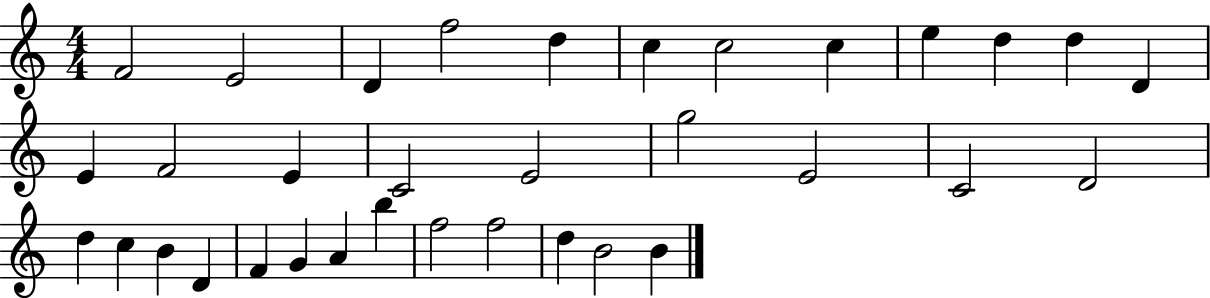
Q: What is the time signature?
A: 4/4